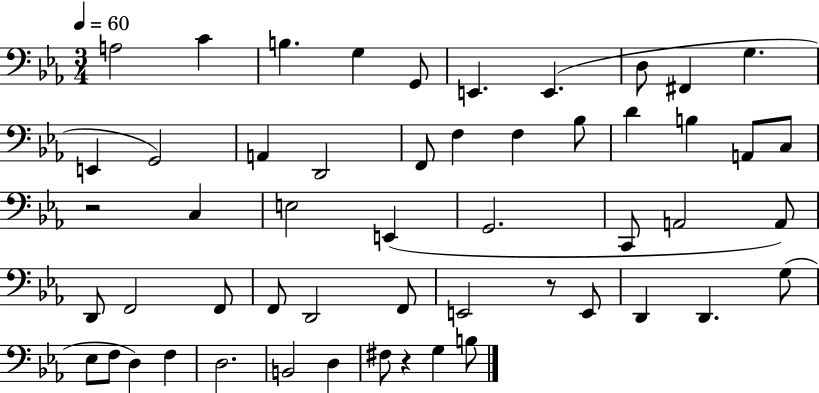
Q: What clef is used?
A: bass